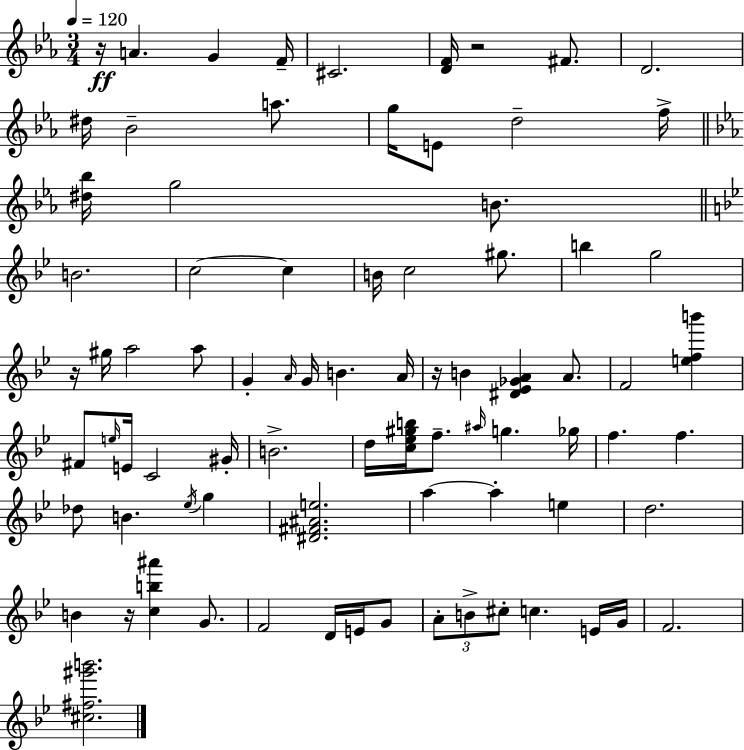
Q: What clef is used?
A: treble